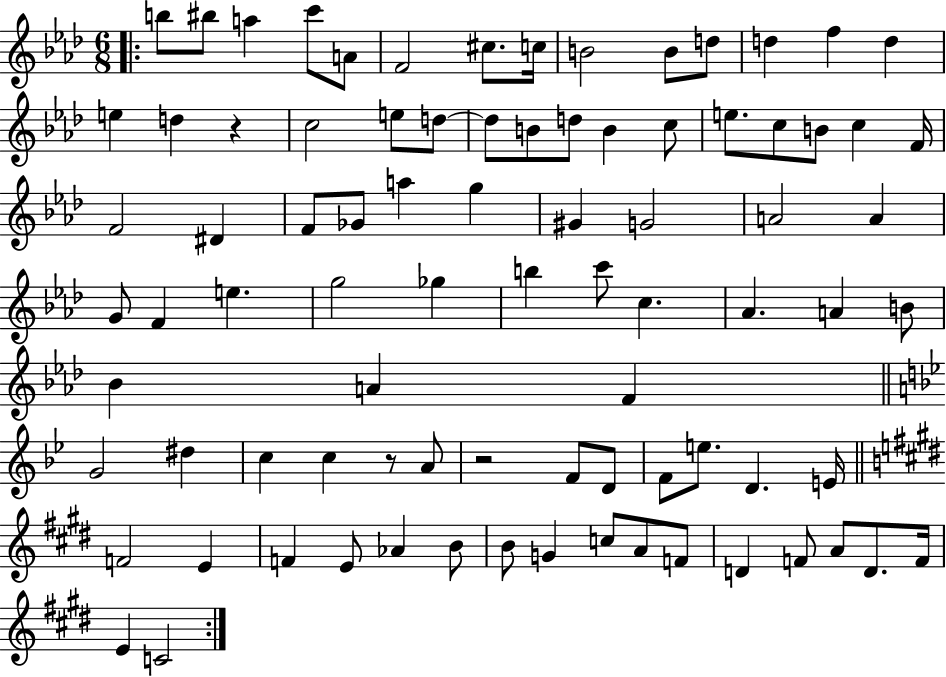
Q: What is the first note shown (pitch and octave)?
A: B5